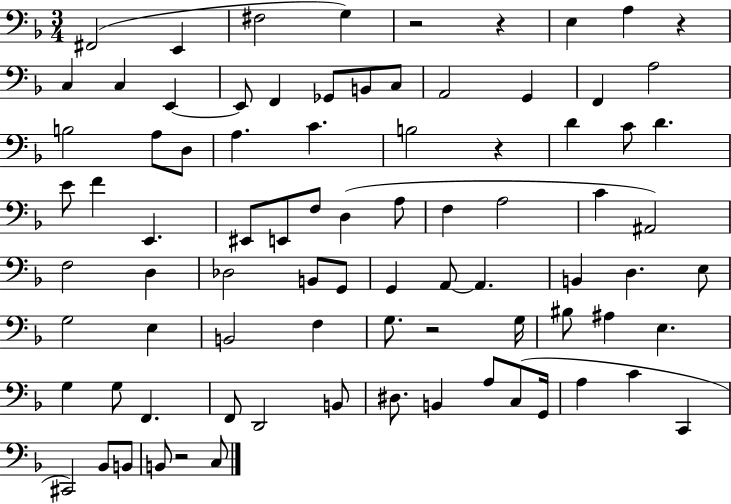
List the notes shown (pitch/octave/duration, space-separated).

F#2/h E2/q F#3/h G3/q R/h R/q E3/q A3/q R/q C3/q C3/q E2/q E2/e F2/q Gb2/e B2/e C3/e A2/h G2/q F2/q A3/h B3/h A3/e D3/e A3/q. C4/q. B3/h R/q D4/q C4/e D4/q. E4/e F4/q E2/q. E#2/e E2/e F3/e D3/q A3/e F3/q A3/h C4/q A#2/h F3/h D3/q Db3/h B2/e G2/e G2/q A2/e A2/q. B2/q D3/q. E3/e G3/h E3/q B2/h F3/q G3/e. R/h G3/s B#3/e A#3/q E3/q. G3/q G3/e F2/q. F2/e D2/h B2/e D#3/e. B2/q A3/e C3/e G2/s A3/q C4/q C2/q C#2/h Bb2/e B2/e B2/e R/h C3/e